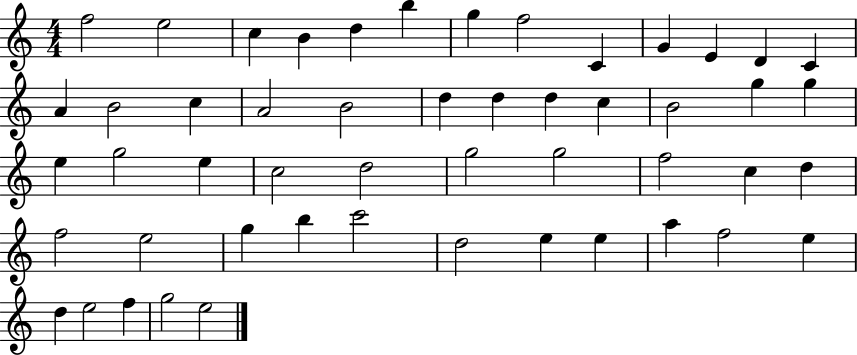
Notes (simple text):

F5/h E5/h C5/q B4/q D5/q B5/q G5/q F5/h C4/q G4/q E4/q D4/q C4/q A4/q B4/h C5/q A4/h B4/h D5/q D5/q D5/q C5/q B4/h G5/q G5/q E5/q G5/h E5/q C5/h D5/h G5/h G5/h F5/h C5/q D5/q F5/h E5/h G5/q B5/q C6/h D5/h E5/q E5/q A5/q F5/h E5/q D5/q E5/h F5/q G5/h E5/h